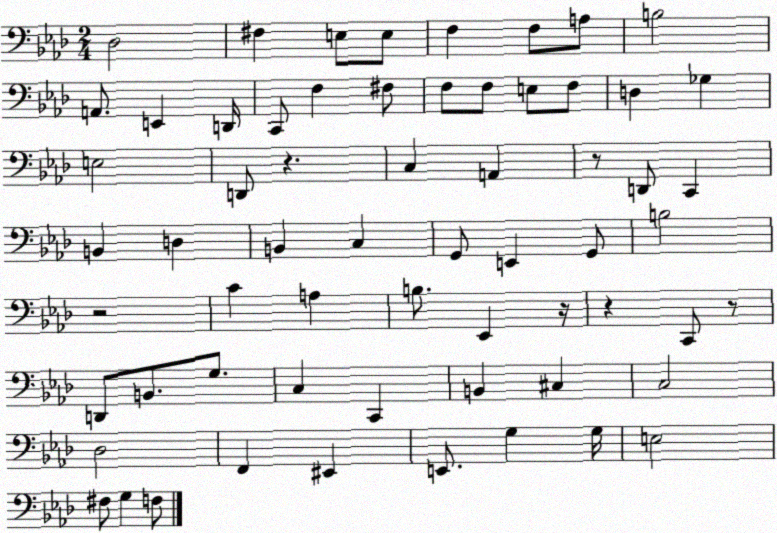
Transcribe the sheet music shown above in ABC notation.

X:1
T:
M:2/4
L:1/8
K:Ab clef=bass
D,4 | ^F,2 =E, =E, | F,2 F, =A, | =B,4 |
=A,,3/2 =E,,2 =D,,/2 | C,, F,2 ^F, | F, F, =E, F, | =D,2 _G,2 |
=E,4 | =D,, z3 | C,2 =A,,2 | z =D,, C,,2 |
=B,,2 =D,2 | =B,,2 C,2 | G,, =E,,2 G,, | =B,4 |
z4 | C2 =A,2 | =B,3/2 E,,2 z/2 | z2 C,, z |
=D,, =B,,3/2 G,3/2 | C,2 C,,2 | =B,,2 ^C,2 | C,4 |
D,4 | F,,2 ^E,,2 | =E,,3/2 G,2 G,/2 | =E,4 |
^F, G,2 =F, |]